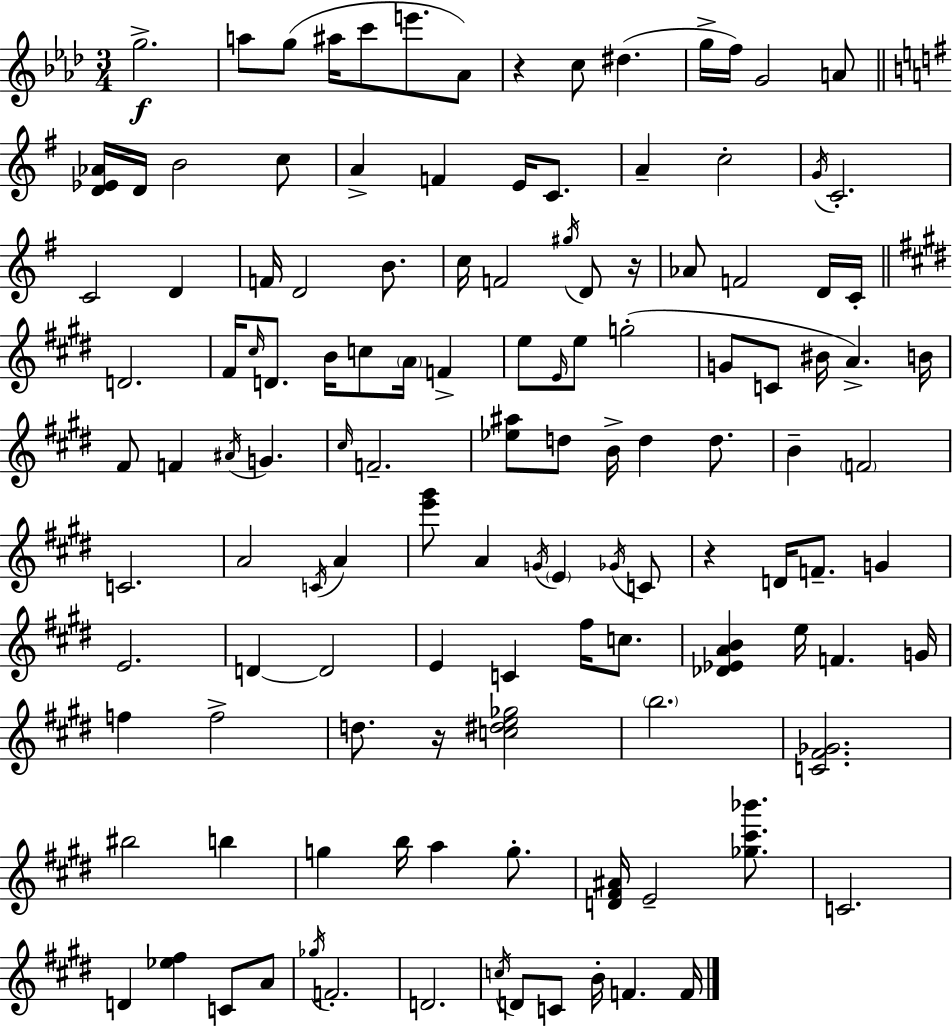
G5/h. A5/e G5/e A#5/s C6/e E6/e. Ab4/e R/q C5/e D#5/q. G5/s F5/s G4/h A4/e [D4,Eb4,Ab4]/s D4/s B4/h C5/e A4/q F4/q E4/s C4/e. A4/q C5/h {G4/s} C4/h. C4/h D4/q F4/s D4/h B4/e. C5/s F4/h {G#5/s} D4/e R/s Ab4/e F4/h D4/s C4/s D4/h. F#4/s {C#5/s} D4/e. B4/s C5/e A4/s F4/q E5/e {E4/s} E5/e G5/h G4/e C4/e B#4/s A4/q. B4/s F#4/e F4/q {A#4/s} G4/q. {C#5/s} F4/h. [Eb5,A#5]/e D5/e B4/s D5/q D5/e. B4/q F4/h C4/h. A4/h {C4/s} A4/q [E6,G#6]/e A4/q {G4/s} E4/q {Gb4/s} C4/e R/q D4/s F4/e. G4/q E4/h. D4/q D4/h E4/q C4/q F#5/s C5/e. [Db4,Eb4,A4,B4]/q E5/s F4/q. G4/s F5/q F5/h D5/e. R/s [C5,D#5,E5,Gb5]/h B5/h. [C4,F#4,Gb4]/h. B#5/h B5/q G5/q B5/s A5/q G5/e. [D4,F#4,A#4]/s E4/h [Gb5,C#6,Bb6]/e. C4/h. D4/q [Eb5,F#5]/q C4/e A4/e {Gb5/s} F4/h. D4/h. {C5/s} D4/e C4/e B4/s F4/q. F4/s